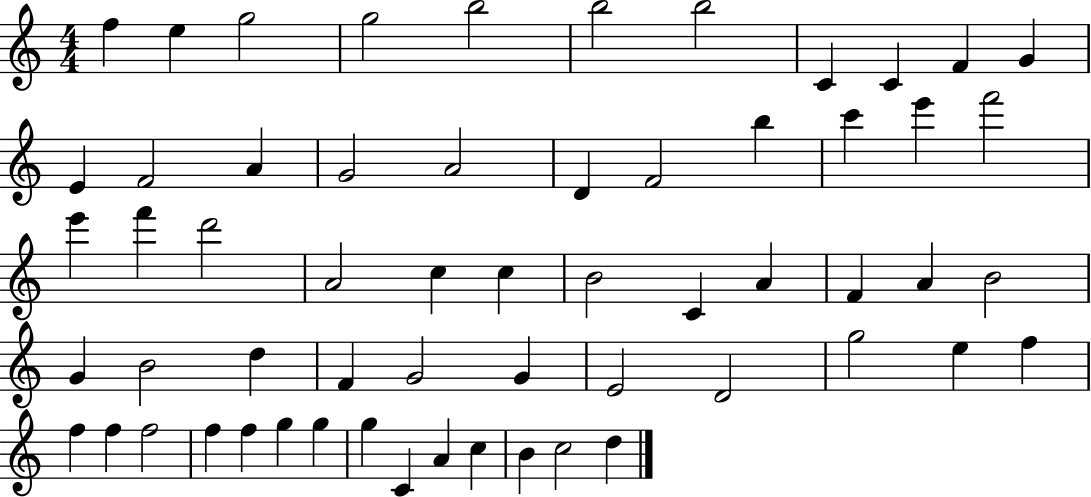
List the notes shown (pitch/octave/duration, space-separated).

F5/q E5/q G5/h G5/h B5/h B5/h B5/h C4/q C4/q F4/q G4/q E4/q F4/h A4/q G4/h A4/h D4/q F4/h B5/q C6/q E6/q F6/h E6/q F6/q D6/h A4/h C5/q C5/q B4/h C4/q A4/q F4/q A4/q B4/h G4/q B4/h D5/q F4/q G4/h G4/q E4/h D4/h G5/h E5/q F5/q F5/q F5/q F5/h F5/q F5/q G5/q G5/q G5/q C4/q A4/q C5/q B4/q C5/h D5/q